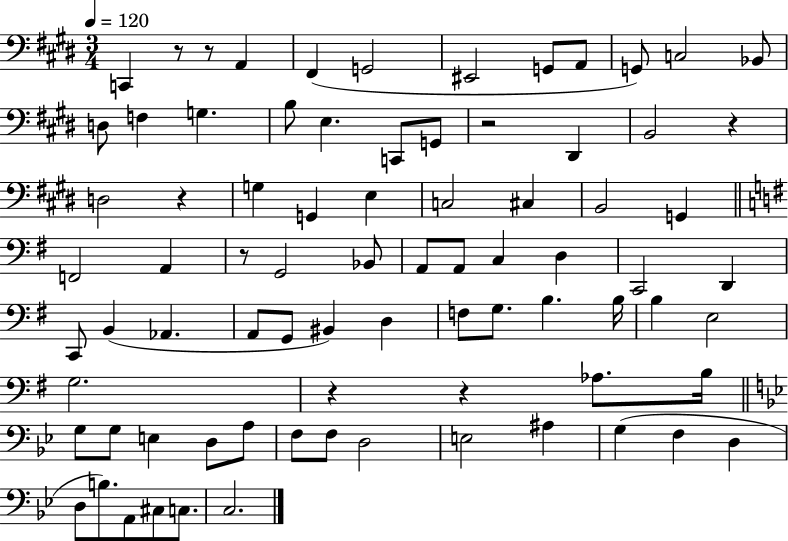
{
  \clef bass
  \numericTimeSignature
  \time 3/4
  \key e \major
  \tempo 4 = 120
  c,4 r8 r8 a,4 | fis,4( g,2 | eis,2 g,8 a,8 | g,8) c2 bes,8 | \break d8 f4 g4. | b8 e4. c,8 g,8 | r2 dis,4 | b,2 r4 | \break d2 r4 | g4 g,4 e4 | c2 cis4 | b,2 g,4 | \break \bar "||" \break \key g \major f,2 a,4 | r8 g,2 bes,8 | a,8 a,8 c4 d4 | c,2 d,4 | \break c,8 b,4( aes,4. | a,8 g,8 bis,4) d4 | f8 g8. b4. b16 | b4 e2 | \break g2. | r4 r4 aes8. b16 | \bar "||" \break \key bes \major g8 g8 e4 d8 a8 | f8 f8 d2 | e2 ais4 | g4( f4 d4 | \break d8 b8.) a,8 cis8 c8. | c2. | \bar "|."
}